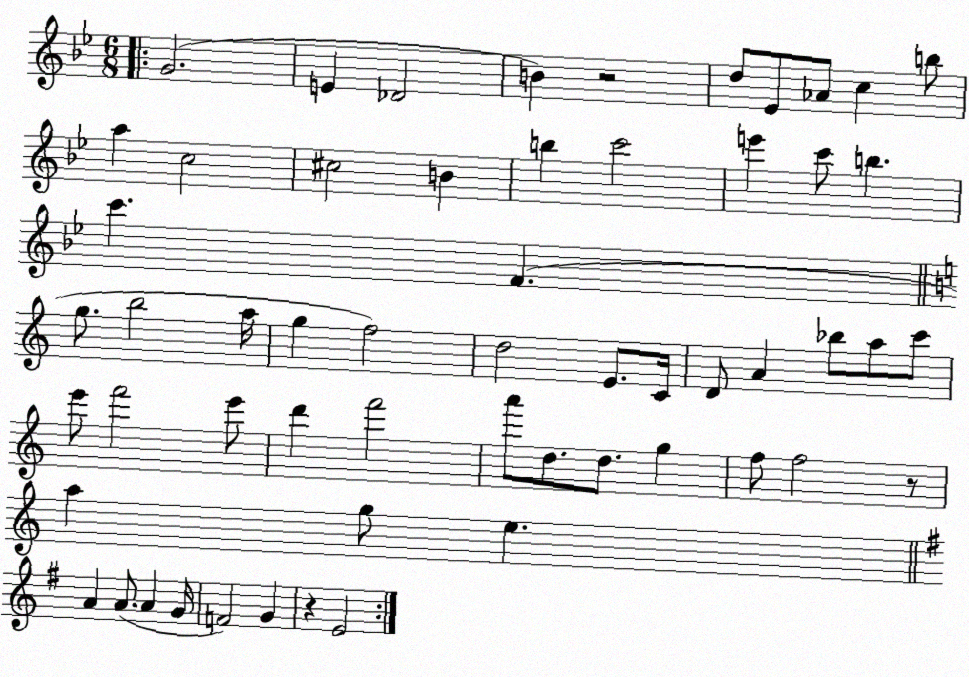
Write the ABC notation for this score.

X:1
T:
M:6/8
L:1/8
K:Bb
|: (G6 | =E2 _D4 | =B2) z4 | d E _A c2 =b |
a2 c4 | ^c4 =B2 | =b2 c'4 | =e'2 c' =b3 |
c'3 (F3 ||
K:Am
g3/2 b4 a/2 | g2 f4) | d4 E3/2 C/2 | D A2 _b a c' |
e' f'4 e' | d'2 f'4 | a' d3/2 d3/2 g2 | f f4 z |
a2 g e3 ||
K:Em
A2 (A3/2 A2 G/2 | =F4) G2 | z2 E4 :|